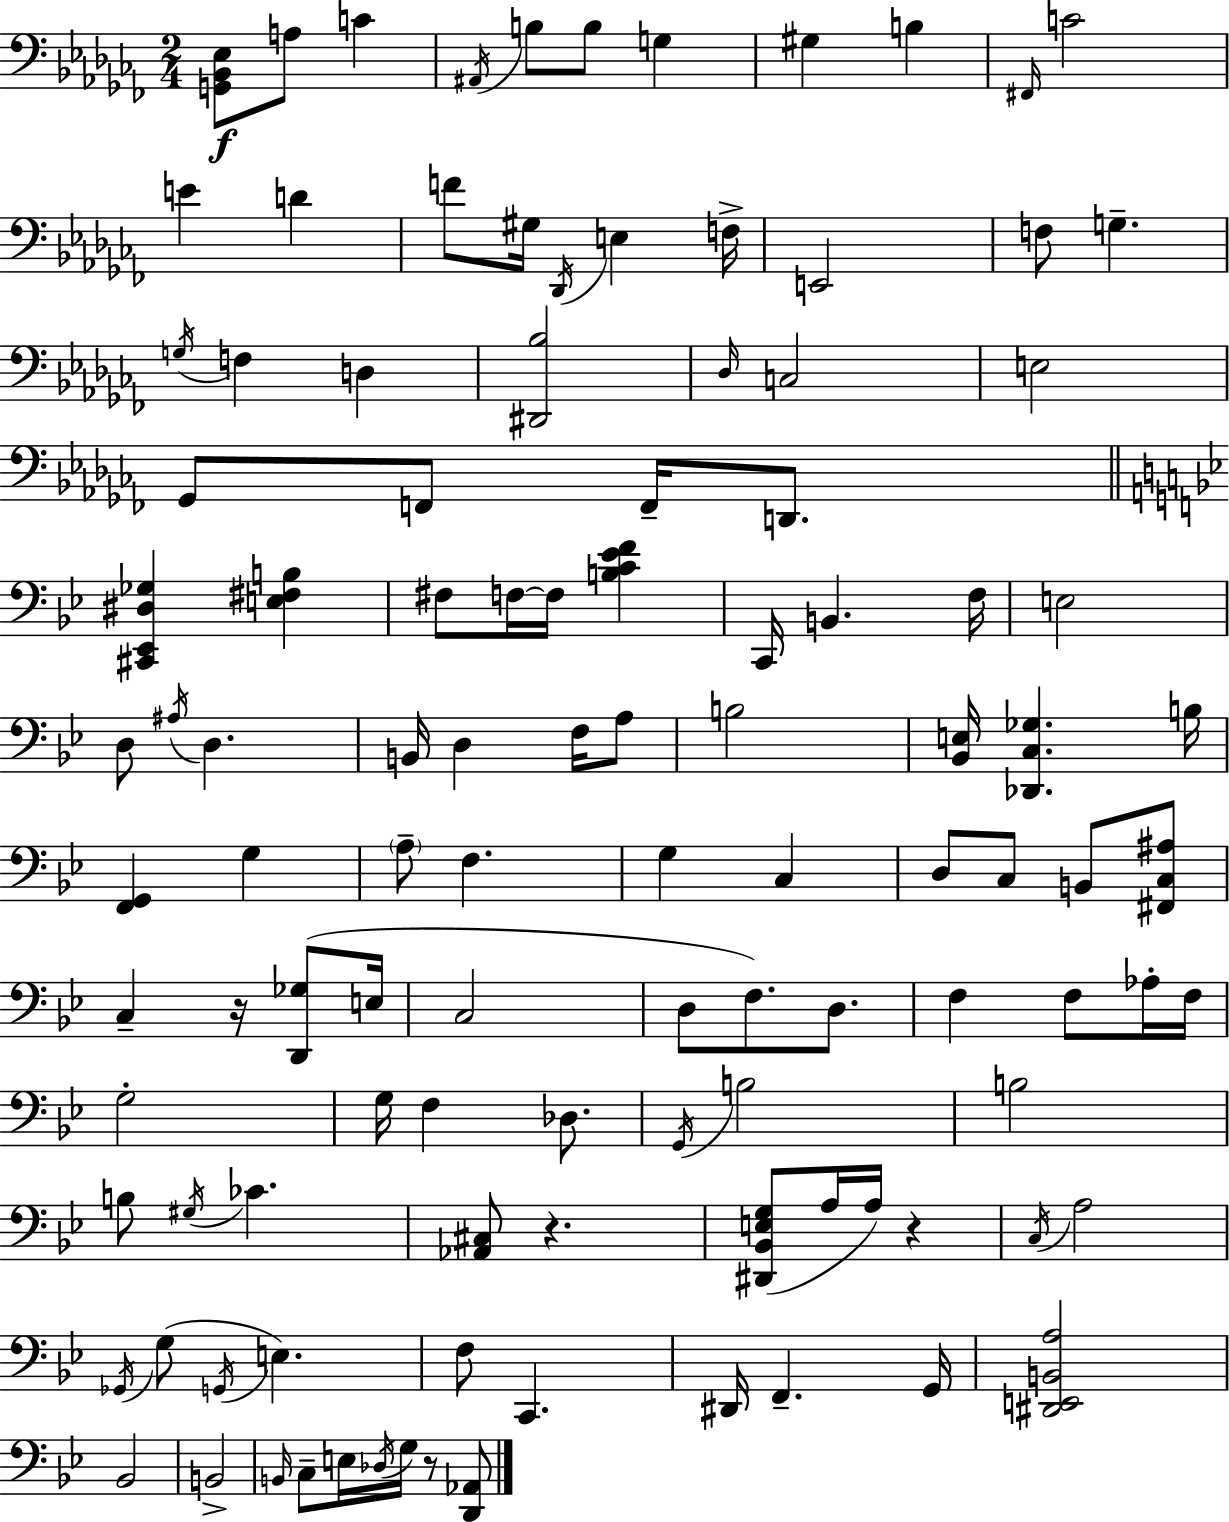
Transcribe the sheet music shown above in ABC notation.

X:1
T:
M:2/4
L:1/8
K:Abm clef=bass
!f![=G,,B,,E,] =A, =C2 | {/^A,,/2} =B, =B, =G,2 | ^G,2 =B,2 | {^F,,/2} =C4 |
=E2 =D2 | =F ^G,/2 {/D,,/2} =E,2 !accent!=F,/2 | =E,,4 | =F, !tenuto!=G,3 |
{/=G,/2} =F,2 =D,2 | [^D,,B,]4 | {D,/2} =C,4 | =E,4 |
G,, =F,, !tenuto!=F,,/2 =D,,3/2 ||
K:Bb clef=bass
[^C,,E,,^D,_G,]2 [=E,^F,=B,]2 | ^F, =F,/2- =F,/2 [=B,CE=F]2 | C,,/2 =B,,3 F,/2 | =E,4 |
D, {/^A,/2} D,3 | =B,,/2 D,2 F,/2 A, | =B,4 | [B,,=E,]/2 [_D,,C,_G,]3 =B,/2 |
[F,,G,,]2 G,2 | !tenuto!A, F,3 | G,2 C,2 | D, C, =B,, [^F,,C,^A,] |
!tenuto!C,2 z/2 ([D,,_G,] =E,/2 | C,4 | D, F,3/2) D,3/2 | F,2 F, ._A,/2 F,/2 |
.G,4 | G,/2 F,2 _D,3/2 | {/G,,/2} =B,4 | =B,4 |
=B, {/^G,/2} _C3 | [_A,,^C,] z3 | ([^D,,B,,=E,G,] A,/2 A,/2) z2 | {/C,/2} A,4 |
{/_G,,/2} (=G, {/=G,,/2} =E,3) | F, C,,3 | ^D,,/2 !tenuto!F,,3 G,,/2 | [^D,,=E,,=B,,A,]4 |
B,,4 | !accent!=B,,4 | {=B,,/2} !tenuto!C, =E,/2 {/_D,/2} G,/2 z [=D,,_A,,] |]